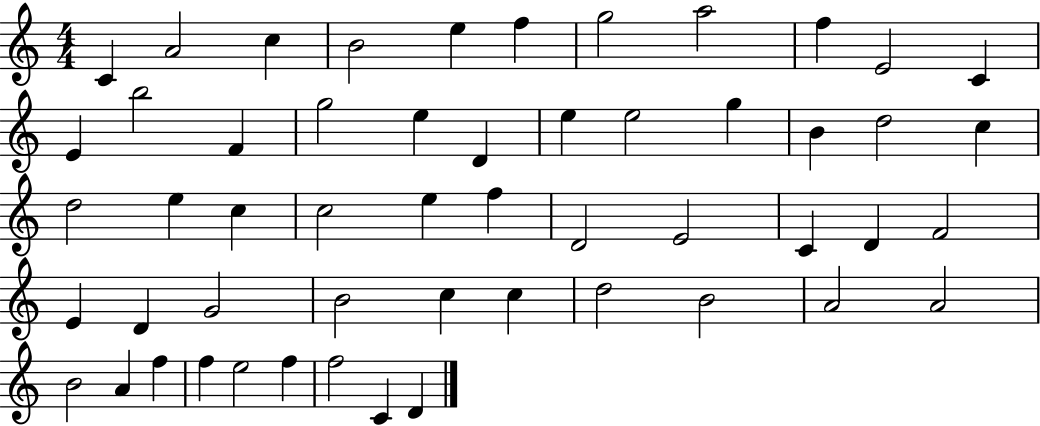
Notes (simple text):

C4/q A4/h C5/q B4/h E5/q F5/q G5/h A5/h F5/q E4/h C4/q E4/q B5/h F4/q G5/h E5/q D4/q E5/q E5/h G5/q B4/q D5/h C5/q D5/h E5/q C5/q C5/h E5/q F5/q D4/h E4/h C4/q D4/q F4/h E4/q D4/q G4/h B4/h C5/q C5/q D5/h B4/h A4/h A4/h B4/h A4/q F5/q F5/q E5/h F5/q F5/h C4/q D4/q